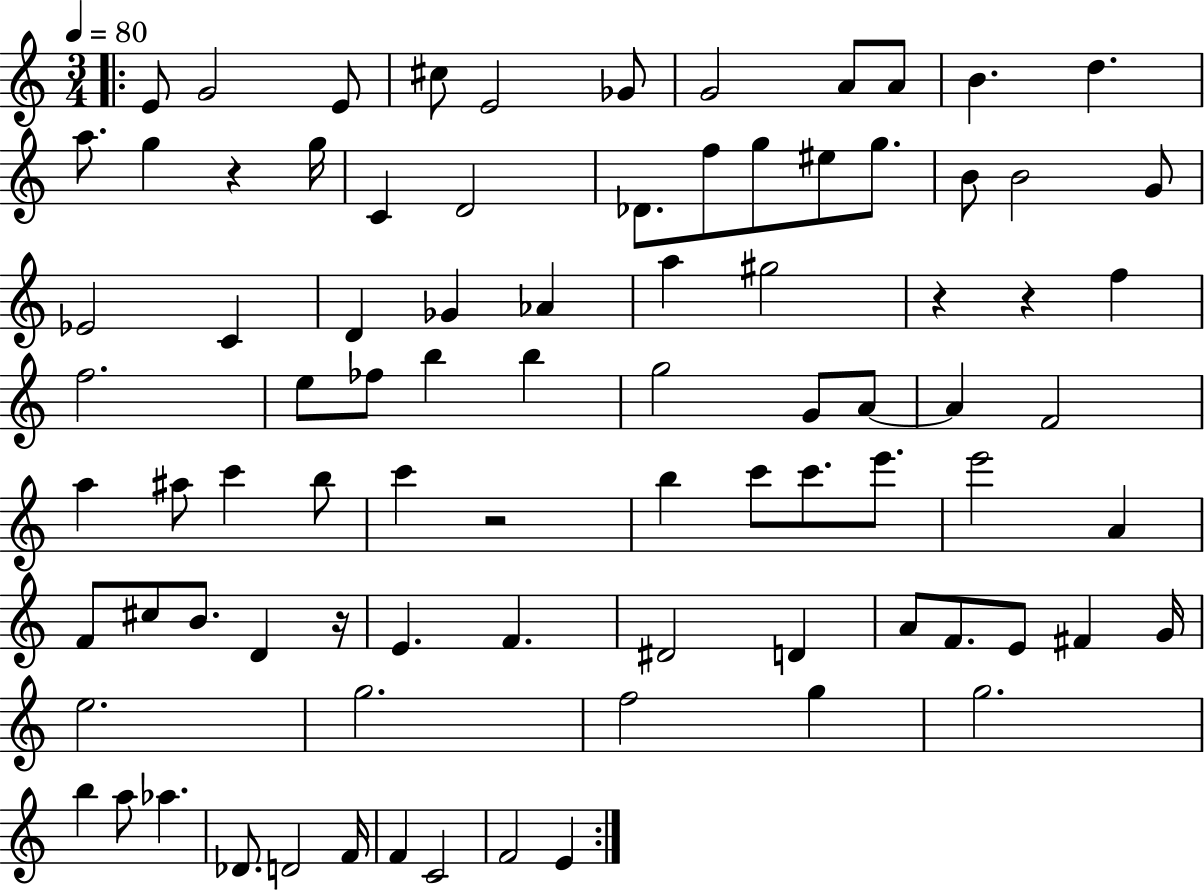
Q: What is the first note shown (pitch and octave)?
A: E4